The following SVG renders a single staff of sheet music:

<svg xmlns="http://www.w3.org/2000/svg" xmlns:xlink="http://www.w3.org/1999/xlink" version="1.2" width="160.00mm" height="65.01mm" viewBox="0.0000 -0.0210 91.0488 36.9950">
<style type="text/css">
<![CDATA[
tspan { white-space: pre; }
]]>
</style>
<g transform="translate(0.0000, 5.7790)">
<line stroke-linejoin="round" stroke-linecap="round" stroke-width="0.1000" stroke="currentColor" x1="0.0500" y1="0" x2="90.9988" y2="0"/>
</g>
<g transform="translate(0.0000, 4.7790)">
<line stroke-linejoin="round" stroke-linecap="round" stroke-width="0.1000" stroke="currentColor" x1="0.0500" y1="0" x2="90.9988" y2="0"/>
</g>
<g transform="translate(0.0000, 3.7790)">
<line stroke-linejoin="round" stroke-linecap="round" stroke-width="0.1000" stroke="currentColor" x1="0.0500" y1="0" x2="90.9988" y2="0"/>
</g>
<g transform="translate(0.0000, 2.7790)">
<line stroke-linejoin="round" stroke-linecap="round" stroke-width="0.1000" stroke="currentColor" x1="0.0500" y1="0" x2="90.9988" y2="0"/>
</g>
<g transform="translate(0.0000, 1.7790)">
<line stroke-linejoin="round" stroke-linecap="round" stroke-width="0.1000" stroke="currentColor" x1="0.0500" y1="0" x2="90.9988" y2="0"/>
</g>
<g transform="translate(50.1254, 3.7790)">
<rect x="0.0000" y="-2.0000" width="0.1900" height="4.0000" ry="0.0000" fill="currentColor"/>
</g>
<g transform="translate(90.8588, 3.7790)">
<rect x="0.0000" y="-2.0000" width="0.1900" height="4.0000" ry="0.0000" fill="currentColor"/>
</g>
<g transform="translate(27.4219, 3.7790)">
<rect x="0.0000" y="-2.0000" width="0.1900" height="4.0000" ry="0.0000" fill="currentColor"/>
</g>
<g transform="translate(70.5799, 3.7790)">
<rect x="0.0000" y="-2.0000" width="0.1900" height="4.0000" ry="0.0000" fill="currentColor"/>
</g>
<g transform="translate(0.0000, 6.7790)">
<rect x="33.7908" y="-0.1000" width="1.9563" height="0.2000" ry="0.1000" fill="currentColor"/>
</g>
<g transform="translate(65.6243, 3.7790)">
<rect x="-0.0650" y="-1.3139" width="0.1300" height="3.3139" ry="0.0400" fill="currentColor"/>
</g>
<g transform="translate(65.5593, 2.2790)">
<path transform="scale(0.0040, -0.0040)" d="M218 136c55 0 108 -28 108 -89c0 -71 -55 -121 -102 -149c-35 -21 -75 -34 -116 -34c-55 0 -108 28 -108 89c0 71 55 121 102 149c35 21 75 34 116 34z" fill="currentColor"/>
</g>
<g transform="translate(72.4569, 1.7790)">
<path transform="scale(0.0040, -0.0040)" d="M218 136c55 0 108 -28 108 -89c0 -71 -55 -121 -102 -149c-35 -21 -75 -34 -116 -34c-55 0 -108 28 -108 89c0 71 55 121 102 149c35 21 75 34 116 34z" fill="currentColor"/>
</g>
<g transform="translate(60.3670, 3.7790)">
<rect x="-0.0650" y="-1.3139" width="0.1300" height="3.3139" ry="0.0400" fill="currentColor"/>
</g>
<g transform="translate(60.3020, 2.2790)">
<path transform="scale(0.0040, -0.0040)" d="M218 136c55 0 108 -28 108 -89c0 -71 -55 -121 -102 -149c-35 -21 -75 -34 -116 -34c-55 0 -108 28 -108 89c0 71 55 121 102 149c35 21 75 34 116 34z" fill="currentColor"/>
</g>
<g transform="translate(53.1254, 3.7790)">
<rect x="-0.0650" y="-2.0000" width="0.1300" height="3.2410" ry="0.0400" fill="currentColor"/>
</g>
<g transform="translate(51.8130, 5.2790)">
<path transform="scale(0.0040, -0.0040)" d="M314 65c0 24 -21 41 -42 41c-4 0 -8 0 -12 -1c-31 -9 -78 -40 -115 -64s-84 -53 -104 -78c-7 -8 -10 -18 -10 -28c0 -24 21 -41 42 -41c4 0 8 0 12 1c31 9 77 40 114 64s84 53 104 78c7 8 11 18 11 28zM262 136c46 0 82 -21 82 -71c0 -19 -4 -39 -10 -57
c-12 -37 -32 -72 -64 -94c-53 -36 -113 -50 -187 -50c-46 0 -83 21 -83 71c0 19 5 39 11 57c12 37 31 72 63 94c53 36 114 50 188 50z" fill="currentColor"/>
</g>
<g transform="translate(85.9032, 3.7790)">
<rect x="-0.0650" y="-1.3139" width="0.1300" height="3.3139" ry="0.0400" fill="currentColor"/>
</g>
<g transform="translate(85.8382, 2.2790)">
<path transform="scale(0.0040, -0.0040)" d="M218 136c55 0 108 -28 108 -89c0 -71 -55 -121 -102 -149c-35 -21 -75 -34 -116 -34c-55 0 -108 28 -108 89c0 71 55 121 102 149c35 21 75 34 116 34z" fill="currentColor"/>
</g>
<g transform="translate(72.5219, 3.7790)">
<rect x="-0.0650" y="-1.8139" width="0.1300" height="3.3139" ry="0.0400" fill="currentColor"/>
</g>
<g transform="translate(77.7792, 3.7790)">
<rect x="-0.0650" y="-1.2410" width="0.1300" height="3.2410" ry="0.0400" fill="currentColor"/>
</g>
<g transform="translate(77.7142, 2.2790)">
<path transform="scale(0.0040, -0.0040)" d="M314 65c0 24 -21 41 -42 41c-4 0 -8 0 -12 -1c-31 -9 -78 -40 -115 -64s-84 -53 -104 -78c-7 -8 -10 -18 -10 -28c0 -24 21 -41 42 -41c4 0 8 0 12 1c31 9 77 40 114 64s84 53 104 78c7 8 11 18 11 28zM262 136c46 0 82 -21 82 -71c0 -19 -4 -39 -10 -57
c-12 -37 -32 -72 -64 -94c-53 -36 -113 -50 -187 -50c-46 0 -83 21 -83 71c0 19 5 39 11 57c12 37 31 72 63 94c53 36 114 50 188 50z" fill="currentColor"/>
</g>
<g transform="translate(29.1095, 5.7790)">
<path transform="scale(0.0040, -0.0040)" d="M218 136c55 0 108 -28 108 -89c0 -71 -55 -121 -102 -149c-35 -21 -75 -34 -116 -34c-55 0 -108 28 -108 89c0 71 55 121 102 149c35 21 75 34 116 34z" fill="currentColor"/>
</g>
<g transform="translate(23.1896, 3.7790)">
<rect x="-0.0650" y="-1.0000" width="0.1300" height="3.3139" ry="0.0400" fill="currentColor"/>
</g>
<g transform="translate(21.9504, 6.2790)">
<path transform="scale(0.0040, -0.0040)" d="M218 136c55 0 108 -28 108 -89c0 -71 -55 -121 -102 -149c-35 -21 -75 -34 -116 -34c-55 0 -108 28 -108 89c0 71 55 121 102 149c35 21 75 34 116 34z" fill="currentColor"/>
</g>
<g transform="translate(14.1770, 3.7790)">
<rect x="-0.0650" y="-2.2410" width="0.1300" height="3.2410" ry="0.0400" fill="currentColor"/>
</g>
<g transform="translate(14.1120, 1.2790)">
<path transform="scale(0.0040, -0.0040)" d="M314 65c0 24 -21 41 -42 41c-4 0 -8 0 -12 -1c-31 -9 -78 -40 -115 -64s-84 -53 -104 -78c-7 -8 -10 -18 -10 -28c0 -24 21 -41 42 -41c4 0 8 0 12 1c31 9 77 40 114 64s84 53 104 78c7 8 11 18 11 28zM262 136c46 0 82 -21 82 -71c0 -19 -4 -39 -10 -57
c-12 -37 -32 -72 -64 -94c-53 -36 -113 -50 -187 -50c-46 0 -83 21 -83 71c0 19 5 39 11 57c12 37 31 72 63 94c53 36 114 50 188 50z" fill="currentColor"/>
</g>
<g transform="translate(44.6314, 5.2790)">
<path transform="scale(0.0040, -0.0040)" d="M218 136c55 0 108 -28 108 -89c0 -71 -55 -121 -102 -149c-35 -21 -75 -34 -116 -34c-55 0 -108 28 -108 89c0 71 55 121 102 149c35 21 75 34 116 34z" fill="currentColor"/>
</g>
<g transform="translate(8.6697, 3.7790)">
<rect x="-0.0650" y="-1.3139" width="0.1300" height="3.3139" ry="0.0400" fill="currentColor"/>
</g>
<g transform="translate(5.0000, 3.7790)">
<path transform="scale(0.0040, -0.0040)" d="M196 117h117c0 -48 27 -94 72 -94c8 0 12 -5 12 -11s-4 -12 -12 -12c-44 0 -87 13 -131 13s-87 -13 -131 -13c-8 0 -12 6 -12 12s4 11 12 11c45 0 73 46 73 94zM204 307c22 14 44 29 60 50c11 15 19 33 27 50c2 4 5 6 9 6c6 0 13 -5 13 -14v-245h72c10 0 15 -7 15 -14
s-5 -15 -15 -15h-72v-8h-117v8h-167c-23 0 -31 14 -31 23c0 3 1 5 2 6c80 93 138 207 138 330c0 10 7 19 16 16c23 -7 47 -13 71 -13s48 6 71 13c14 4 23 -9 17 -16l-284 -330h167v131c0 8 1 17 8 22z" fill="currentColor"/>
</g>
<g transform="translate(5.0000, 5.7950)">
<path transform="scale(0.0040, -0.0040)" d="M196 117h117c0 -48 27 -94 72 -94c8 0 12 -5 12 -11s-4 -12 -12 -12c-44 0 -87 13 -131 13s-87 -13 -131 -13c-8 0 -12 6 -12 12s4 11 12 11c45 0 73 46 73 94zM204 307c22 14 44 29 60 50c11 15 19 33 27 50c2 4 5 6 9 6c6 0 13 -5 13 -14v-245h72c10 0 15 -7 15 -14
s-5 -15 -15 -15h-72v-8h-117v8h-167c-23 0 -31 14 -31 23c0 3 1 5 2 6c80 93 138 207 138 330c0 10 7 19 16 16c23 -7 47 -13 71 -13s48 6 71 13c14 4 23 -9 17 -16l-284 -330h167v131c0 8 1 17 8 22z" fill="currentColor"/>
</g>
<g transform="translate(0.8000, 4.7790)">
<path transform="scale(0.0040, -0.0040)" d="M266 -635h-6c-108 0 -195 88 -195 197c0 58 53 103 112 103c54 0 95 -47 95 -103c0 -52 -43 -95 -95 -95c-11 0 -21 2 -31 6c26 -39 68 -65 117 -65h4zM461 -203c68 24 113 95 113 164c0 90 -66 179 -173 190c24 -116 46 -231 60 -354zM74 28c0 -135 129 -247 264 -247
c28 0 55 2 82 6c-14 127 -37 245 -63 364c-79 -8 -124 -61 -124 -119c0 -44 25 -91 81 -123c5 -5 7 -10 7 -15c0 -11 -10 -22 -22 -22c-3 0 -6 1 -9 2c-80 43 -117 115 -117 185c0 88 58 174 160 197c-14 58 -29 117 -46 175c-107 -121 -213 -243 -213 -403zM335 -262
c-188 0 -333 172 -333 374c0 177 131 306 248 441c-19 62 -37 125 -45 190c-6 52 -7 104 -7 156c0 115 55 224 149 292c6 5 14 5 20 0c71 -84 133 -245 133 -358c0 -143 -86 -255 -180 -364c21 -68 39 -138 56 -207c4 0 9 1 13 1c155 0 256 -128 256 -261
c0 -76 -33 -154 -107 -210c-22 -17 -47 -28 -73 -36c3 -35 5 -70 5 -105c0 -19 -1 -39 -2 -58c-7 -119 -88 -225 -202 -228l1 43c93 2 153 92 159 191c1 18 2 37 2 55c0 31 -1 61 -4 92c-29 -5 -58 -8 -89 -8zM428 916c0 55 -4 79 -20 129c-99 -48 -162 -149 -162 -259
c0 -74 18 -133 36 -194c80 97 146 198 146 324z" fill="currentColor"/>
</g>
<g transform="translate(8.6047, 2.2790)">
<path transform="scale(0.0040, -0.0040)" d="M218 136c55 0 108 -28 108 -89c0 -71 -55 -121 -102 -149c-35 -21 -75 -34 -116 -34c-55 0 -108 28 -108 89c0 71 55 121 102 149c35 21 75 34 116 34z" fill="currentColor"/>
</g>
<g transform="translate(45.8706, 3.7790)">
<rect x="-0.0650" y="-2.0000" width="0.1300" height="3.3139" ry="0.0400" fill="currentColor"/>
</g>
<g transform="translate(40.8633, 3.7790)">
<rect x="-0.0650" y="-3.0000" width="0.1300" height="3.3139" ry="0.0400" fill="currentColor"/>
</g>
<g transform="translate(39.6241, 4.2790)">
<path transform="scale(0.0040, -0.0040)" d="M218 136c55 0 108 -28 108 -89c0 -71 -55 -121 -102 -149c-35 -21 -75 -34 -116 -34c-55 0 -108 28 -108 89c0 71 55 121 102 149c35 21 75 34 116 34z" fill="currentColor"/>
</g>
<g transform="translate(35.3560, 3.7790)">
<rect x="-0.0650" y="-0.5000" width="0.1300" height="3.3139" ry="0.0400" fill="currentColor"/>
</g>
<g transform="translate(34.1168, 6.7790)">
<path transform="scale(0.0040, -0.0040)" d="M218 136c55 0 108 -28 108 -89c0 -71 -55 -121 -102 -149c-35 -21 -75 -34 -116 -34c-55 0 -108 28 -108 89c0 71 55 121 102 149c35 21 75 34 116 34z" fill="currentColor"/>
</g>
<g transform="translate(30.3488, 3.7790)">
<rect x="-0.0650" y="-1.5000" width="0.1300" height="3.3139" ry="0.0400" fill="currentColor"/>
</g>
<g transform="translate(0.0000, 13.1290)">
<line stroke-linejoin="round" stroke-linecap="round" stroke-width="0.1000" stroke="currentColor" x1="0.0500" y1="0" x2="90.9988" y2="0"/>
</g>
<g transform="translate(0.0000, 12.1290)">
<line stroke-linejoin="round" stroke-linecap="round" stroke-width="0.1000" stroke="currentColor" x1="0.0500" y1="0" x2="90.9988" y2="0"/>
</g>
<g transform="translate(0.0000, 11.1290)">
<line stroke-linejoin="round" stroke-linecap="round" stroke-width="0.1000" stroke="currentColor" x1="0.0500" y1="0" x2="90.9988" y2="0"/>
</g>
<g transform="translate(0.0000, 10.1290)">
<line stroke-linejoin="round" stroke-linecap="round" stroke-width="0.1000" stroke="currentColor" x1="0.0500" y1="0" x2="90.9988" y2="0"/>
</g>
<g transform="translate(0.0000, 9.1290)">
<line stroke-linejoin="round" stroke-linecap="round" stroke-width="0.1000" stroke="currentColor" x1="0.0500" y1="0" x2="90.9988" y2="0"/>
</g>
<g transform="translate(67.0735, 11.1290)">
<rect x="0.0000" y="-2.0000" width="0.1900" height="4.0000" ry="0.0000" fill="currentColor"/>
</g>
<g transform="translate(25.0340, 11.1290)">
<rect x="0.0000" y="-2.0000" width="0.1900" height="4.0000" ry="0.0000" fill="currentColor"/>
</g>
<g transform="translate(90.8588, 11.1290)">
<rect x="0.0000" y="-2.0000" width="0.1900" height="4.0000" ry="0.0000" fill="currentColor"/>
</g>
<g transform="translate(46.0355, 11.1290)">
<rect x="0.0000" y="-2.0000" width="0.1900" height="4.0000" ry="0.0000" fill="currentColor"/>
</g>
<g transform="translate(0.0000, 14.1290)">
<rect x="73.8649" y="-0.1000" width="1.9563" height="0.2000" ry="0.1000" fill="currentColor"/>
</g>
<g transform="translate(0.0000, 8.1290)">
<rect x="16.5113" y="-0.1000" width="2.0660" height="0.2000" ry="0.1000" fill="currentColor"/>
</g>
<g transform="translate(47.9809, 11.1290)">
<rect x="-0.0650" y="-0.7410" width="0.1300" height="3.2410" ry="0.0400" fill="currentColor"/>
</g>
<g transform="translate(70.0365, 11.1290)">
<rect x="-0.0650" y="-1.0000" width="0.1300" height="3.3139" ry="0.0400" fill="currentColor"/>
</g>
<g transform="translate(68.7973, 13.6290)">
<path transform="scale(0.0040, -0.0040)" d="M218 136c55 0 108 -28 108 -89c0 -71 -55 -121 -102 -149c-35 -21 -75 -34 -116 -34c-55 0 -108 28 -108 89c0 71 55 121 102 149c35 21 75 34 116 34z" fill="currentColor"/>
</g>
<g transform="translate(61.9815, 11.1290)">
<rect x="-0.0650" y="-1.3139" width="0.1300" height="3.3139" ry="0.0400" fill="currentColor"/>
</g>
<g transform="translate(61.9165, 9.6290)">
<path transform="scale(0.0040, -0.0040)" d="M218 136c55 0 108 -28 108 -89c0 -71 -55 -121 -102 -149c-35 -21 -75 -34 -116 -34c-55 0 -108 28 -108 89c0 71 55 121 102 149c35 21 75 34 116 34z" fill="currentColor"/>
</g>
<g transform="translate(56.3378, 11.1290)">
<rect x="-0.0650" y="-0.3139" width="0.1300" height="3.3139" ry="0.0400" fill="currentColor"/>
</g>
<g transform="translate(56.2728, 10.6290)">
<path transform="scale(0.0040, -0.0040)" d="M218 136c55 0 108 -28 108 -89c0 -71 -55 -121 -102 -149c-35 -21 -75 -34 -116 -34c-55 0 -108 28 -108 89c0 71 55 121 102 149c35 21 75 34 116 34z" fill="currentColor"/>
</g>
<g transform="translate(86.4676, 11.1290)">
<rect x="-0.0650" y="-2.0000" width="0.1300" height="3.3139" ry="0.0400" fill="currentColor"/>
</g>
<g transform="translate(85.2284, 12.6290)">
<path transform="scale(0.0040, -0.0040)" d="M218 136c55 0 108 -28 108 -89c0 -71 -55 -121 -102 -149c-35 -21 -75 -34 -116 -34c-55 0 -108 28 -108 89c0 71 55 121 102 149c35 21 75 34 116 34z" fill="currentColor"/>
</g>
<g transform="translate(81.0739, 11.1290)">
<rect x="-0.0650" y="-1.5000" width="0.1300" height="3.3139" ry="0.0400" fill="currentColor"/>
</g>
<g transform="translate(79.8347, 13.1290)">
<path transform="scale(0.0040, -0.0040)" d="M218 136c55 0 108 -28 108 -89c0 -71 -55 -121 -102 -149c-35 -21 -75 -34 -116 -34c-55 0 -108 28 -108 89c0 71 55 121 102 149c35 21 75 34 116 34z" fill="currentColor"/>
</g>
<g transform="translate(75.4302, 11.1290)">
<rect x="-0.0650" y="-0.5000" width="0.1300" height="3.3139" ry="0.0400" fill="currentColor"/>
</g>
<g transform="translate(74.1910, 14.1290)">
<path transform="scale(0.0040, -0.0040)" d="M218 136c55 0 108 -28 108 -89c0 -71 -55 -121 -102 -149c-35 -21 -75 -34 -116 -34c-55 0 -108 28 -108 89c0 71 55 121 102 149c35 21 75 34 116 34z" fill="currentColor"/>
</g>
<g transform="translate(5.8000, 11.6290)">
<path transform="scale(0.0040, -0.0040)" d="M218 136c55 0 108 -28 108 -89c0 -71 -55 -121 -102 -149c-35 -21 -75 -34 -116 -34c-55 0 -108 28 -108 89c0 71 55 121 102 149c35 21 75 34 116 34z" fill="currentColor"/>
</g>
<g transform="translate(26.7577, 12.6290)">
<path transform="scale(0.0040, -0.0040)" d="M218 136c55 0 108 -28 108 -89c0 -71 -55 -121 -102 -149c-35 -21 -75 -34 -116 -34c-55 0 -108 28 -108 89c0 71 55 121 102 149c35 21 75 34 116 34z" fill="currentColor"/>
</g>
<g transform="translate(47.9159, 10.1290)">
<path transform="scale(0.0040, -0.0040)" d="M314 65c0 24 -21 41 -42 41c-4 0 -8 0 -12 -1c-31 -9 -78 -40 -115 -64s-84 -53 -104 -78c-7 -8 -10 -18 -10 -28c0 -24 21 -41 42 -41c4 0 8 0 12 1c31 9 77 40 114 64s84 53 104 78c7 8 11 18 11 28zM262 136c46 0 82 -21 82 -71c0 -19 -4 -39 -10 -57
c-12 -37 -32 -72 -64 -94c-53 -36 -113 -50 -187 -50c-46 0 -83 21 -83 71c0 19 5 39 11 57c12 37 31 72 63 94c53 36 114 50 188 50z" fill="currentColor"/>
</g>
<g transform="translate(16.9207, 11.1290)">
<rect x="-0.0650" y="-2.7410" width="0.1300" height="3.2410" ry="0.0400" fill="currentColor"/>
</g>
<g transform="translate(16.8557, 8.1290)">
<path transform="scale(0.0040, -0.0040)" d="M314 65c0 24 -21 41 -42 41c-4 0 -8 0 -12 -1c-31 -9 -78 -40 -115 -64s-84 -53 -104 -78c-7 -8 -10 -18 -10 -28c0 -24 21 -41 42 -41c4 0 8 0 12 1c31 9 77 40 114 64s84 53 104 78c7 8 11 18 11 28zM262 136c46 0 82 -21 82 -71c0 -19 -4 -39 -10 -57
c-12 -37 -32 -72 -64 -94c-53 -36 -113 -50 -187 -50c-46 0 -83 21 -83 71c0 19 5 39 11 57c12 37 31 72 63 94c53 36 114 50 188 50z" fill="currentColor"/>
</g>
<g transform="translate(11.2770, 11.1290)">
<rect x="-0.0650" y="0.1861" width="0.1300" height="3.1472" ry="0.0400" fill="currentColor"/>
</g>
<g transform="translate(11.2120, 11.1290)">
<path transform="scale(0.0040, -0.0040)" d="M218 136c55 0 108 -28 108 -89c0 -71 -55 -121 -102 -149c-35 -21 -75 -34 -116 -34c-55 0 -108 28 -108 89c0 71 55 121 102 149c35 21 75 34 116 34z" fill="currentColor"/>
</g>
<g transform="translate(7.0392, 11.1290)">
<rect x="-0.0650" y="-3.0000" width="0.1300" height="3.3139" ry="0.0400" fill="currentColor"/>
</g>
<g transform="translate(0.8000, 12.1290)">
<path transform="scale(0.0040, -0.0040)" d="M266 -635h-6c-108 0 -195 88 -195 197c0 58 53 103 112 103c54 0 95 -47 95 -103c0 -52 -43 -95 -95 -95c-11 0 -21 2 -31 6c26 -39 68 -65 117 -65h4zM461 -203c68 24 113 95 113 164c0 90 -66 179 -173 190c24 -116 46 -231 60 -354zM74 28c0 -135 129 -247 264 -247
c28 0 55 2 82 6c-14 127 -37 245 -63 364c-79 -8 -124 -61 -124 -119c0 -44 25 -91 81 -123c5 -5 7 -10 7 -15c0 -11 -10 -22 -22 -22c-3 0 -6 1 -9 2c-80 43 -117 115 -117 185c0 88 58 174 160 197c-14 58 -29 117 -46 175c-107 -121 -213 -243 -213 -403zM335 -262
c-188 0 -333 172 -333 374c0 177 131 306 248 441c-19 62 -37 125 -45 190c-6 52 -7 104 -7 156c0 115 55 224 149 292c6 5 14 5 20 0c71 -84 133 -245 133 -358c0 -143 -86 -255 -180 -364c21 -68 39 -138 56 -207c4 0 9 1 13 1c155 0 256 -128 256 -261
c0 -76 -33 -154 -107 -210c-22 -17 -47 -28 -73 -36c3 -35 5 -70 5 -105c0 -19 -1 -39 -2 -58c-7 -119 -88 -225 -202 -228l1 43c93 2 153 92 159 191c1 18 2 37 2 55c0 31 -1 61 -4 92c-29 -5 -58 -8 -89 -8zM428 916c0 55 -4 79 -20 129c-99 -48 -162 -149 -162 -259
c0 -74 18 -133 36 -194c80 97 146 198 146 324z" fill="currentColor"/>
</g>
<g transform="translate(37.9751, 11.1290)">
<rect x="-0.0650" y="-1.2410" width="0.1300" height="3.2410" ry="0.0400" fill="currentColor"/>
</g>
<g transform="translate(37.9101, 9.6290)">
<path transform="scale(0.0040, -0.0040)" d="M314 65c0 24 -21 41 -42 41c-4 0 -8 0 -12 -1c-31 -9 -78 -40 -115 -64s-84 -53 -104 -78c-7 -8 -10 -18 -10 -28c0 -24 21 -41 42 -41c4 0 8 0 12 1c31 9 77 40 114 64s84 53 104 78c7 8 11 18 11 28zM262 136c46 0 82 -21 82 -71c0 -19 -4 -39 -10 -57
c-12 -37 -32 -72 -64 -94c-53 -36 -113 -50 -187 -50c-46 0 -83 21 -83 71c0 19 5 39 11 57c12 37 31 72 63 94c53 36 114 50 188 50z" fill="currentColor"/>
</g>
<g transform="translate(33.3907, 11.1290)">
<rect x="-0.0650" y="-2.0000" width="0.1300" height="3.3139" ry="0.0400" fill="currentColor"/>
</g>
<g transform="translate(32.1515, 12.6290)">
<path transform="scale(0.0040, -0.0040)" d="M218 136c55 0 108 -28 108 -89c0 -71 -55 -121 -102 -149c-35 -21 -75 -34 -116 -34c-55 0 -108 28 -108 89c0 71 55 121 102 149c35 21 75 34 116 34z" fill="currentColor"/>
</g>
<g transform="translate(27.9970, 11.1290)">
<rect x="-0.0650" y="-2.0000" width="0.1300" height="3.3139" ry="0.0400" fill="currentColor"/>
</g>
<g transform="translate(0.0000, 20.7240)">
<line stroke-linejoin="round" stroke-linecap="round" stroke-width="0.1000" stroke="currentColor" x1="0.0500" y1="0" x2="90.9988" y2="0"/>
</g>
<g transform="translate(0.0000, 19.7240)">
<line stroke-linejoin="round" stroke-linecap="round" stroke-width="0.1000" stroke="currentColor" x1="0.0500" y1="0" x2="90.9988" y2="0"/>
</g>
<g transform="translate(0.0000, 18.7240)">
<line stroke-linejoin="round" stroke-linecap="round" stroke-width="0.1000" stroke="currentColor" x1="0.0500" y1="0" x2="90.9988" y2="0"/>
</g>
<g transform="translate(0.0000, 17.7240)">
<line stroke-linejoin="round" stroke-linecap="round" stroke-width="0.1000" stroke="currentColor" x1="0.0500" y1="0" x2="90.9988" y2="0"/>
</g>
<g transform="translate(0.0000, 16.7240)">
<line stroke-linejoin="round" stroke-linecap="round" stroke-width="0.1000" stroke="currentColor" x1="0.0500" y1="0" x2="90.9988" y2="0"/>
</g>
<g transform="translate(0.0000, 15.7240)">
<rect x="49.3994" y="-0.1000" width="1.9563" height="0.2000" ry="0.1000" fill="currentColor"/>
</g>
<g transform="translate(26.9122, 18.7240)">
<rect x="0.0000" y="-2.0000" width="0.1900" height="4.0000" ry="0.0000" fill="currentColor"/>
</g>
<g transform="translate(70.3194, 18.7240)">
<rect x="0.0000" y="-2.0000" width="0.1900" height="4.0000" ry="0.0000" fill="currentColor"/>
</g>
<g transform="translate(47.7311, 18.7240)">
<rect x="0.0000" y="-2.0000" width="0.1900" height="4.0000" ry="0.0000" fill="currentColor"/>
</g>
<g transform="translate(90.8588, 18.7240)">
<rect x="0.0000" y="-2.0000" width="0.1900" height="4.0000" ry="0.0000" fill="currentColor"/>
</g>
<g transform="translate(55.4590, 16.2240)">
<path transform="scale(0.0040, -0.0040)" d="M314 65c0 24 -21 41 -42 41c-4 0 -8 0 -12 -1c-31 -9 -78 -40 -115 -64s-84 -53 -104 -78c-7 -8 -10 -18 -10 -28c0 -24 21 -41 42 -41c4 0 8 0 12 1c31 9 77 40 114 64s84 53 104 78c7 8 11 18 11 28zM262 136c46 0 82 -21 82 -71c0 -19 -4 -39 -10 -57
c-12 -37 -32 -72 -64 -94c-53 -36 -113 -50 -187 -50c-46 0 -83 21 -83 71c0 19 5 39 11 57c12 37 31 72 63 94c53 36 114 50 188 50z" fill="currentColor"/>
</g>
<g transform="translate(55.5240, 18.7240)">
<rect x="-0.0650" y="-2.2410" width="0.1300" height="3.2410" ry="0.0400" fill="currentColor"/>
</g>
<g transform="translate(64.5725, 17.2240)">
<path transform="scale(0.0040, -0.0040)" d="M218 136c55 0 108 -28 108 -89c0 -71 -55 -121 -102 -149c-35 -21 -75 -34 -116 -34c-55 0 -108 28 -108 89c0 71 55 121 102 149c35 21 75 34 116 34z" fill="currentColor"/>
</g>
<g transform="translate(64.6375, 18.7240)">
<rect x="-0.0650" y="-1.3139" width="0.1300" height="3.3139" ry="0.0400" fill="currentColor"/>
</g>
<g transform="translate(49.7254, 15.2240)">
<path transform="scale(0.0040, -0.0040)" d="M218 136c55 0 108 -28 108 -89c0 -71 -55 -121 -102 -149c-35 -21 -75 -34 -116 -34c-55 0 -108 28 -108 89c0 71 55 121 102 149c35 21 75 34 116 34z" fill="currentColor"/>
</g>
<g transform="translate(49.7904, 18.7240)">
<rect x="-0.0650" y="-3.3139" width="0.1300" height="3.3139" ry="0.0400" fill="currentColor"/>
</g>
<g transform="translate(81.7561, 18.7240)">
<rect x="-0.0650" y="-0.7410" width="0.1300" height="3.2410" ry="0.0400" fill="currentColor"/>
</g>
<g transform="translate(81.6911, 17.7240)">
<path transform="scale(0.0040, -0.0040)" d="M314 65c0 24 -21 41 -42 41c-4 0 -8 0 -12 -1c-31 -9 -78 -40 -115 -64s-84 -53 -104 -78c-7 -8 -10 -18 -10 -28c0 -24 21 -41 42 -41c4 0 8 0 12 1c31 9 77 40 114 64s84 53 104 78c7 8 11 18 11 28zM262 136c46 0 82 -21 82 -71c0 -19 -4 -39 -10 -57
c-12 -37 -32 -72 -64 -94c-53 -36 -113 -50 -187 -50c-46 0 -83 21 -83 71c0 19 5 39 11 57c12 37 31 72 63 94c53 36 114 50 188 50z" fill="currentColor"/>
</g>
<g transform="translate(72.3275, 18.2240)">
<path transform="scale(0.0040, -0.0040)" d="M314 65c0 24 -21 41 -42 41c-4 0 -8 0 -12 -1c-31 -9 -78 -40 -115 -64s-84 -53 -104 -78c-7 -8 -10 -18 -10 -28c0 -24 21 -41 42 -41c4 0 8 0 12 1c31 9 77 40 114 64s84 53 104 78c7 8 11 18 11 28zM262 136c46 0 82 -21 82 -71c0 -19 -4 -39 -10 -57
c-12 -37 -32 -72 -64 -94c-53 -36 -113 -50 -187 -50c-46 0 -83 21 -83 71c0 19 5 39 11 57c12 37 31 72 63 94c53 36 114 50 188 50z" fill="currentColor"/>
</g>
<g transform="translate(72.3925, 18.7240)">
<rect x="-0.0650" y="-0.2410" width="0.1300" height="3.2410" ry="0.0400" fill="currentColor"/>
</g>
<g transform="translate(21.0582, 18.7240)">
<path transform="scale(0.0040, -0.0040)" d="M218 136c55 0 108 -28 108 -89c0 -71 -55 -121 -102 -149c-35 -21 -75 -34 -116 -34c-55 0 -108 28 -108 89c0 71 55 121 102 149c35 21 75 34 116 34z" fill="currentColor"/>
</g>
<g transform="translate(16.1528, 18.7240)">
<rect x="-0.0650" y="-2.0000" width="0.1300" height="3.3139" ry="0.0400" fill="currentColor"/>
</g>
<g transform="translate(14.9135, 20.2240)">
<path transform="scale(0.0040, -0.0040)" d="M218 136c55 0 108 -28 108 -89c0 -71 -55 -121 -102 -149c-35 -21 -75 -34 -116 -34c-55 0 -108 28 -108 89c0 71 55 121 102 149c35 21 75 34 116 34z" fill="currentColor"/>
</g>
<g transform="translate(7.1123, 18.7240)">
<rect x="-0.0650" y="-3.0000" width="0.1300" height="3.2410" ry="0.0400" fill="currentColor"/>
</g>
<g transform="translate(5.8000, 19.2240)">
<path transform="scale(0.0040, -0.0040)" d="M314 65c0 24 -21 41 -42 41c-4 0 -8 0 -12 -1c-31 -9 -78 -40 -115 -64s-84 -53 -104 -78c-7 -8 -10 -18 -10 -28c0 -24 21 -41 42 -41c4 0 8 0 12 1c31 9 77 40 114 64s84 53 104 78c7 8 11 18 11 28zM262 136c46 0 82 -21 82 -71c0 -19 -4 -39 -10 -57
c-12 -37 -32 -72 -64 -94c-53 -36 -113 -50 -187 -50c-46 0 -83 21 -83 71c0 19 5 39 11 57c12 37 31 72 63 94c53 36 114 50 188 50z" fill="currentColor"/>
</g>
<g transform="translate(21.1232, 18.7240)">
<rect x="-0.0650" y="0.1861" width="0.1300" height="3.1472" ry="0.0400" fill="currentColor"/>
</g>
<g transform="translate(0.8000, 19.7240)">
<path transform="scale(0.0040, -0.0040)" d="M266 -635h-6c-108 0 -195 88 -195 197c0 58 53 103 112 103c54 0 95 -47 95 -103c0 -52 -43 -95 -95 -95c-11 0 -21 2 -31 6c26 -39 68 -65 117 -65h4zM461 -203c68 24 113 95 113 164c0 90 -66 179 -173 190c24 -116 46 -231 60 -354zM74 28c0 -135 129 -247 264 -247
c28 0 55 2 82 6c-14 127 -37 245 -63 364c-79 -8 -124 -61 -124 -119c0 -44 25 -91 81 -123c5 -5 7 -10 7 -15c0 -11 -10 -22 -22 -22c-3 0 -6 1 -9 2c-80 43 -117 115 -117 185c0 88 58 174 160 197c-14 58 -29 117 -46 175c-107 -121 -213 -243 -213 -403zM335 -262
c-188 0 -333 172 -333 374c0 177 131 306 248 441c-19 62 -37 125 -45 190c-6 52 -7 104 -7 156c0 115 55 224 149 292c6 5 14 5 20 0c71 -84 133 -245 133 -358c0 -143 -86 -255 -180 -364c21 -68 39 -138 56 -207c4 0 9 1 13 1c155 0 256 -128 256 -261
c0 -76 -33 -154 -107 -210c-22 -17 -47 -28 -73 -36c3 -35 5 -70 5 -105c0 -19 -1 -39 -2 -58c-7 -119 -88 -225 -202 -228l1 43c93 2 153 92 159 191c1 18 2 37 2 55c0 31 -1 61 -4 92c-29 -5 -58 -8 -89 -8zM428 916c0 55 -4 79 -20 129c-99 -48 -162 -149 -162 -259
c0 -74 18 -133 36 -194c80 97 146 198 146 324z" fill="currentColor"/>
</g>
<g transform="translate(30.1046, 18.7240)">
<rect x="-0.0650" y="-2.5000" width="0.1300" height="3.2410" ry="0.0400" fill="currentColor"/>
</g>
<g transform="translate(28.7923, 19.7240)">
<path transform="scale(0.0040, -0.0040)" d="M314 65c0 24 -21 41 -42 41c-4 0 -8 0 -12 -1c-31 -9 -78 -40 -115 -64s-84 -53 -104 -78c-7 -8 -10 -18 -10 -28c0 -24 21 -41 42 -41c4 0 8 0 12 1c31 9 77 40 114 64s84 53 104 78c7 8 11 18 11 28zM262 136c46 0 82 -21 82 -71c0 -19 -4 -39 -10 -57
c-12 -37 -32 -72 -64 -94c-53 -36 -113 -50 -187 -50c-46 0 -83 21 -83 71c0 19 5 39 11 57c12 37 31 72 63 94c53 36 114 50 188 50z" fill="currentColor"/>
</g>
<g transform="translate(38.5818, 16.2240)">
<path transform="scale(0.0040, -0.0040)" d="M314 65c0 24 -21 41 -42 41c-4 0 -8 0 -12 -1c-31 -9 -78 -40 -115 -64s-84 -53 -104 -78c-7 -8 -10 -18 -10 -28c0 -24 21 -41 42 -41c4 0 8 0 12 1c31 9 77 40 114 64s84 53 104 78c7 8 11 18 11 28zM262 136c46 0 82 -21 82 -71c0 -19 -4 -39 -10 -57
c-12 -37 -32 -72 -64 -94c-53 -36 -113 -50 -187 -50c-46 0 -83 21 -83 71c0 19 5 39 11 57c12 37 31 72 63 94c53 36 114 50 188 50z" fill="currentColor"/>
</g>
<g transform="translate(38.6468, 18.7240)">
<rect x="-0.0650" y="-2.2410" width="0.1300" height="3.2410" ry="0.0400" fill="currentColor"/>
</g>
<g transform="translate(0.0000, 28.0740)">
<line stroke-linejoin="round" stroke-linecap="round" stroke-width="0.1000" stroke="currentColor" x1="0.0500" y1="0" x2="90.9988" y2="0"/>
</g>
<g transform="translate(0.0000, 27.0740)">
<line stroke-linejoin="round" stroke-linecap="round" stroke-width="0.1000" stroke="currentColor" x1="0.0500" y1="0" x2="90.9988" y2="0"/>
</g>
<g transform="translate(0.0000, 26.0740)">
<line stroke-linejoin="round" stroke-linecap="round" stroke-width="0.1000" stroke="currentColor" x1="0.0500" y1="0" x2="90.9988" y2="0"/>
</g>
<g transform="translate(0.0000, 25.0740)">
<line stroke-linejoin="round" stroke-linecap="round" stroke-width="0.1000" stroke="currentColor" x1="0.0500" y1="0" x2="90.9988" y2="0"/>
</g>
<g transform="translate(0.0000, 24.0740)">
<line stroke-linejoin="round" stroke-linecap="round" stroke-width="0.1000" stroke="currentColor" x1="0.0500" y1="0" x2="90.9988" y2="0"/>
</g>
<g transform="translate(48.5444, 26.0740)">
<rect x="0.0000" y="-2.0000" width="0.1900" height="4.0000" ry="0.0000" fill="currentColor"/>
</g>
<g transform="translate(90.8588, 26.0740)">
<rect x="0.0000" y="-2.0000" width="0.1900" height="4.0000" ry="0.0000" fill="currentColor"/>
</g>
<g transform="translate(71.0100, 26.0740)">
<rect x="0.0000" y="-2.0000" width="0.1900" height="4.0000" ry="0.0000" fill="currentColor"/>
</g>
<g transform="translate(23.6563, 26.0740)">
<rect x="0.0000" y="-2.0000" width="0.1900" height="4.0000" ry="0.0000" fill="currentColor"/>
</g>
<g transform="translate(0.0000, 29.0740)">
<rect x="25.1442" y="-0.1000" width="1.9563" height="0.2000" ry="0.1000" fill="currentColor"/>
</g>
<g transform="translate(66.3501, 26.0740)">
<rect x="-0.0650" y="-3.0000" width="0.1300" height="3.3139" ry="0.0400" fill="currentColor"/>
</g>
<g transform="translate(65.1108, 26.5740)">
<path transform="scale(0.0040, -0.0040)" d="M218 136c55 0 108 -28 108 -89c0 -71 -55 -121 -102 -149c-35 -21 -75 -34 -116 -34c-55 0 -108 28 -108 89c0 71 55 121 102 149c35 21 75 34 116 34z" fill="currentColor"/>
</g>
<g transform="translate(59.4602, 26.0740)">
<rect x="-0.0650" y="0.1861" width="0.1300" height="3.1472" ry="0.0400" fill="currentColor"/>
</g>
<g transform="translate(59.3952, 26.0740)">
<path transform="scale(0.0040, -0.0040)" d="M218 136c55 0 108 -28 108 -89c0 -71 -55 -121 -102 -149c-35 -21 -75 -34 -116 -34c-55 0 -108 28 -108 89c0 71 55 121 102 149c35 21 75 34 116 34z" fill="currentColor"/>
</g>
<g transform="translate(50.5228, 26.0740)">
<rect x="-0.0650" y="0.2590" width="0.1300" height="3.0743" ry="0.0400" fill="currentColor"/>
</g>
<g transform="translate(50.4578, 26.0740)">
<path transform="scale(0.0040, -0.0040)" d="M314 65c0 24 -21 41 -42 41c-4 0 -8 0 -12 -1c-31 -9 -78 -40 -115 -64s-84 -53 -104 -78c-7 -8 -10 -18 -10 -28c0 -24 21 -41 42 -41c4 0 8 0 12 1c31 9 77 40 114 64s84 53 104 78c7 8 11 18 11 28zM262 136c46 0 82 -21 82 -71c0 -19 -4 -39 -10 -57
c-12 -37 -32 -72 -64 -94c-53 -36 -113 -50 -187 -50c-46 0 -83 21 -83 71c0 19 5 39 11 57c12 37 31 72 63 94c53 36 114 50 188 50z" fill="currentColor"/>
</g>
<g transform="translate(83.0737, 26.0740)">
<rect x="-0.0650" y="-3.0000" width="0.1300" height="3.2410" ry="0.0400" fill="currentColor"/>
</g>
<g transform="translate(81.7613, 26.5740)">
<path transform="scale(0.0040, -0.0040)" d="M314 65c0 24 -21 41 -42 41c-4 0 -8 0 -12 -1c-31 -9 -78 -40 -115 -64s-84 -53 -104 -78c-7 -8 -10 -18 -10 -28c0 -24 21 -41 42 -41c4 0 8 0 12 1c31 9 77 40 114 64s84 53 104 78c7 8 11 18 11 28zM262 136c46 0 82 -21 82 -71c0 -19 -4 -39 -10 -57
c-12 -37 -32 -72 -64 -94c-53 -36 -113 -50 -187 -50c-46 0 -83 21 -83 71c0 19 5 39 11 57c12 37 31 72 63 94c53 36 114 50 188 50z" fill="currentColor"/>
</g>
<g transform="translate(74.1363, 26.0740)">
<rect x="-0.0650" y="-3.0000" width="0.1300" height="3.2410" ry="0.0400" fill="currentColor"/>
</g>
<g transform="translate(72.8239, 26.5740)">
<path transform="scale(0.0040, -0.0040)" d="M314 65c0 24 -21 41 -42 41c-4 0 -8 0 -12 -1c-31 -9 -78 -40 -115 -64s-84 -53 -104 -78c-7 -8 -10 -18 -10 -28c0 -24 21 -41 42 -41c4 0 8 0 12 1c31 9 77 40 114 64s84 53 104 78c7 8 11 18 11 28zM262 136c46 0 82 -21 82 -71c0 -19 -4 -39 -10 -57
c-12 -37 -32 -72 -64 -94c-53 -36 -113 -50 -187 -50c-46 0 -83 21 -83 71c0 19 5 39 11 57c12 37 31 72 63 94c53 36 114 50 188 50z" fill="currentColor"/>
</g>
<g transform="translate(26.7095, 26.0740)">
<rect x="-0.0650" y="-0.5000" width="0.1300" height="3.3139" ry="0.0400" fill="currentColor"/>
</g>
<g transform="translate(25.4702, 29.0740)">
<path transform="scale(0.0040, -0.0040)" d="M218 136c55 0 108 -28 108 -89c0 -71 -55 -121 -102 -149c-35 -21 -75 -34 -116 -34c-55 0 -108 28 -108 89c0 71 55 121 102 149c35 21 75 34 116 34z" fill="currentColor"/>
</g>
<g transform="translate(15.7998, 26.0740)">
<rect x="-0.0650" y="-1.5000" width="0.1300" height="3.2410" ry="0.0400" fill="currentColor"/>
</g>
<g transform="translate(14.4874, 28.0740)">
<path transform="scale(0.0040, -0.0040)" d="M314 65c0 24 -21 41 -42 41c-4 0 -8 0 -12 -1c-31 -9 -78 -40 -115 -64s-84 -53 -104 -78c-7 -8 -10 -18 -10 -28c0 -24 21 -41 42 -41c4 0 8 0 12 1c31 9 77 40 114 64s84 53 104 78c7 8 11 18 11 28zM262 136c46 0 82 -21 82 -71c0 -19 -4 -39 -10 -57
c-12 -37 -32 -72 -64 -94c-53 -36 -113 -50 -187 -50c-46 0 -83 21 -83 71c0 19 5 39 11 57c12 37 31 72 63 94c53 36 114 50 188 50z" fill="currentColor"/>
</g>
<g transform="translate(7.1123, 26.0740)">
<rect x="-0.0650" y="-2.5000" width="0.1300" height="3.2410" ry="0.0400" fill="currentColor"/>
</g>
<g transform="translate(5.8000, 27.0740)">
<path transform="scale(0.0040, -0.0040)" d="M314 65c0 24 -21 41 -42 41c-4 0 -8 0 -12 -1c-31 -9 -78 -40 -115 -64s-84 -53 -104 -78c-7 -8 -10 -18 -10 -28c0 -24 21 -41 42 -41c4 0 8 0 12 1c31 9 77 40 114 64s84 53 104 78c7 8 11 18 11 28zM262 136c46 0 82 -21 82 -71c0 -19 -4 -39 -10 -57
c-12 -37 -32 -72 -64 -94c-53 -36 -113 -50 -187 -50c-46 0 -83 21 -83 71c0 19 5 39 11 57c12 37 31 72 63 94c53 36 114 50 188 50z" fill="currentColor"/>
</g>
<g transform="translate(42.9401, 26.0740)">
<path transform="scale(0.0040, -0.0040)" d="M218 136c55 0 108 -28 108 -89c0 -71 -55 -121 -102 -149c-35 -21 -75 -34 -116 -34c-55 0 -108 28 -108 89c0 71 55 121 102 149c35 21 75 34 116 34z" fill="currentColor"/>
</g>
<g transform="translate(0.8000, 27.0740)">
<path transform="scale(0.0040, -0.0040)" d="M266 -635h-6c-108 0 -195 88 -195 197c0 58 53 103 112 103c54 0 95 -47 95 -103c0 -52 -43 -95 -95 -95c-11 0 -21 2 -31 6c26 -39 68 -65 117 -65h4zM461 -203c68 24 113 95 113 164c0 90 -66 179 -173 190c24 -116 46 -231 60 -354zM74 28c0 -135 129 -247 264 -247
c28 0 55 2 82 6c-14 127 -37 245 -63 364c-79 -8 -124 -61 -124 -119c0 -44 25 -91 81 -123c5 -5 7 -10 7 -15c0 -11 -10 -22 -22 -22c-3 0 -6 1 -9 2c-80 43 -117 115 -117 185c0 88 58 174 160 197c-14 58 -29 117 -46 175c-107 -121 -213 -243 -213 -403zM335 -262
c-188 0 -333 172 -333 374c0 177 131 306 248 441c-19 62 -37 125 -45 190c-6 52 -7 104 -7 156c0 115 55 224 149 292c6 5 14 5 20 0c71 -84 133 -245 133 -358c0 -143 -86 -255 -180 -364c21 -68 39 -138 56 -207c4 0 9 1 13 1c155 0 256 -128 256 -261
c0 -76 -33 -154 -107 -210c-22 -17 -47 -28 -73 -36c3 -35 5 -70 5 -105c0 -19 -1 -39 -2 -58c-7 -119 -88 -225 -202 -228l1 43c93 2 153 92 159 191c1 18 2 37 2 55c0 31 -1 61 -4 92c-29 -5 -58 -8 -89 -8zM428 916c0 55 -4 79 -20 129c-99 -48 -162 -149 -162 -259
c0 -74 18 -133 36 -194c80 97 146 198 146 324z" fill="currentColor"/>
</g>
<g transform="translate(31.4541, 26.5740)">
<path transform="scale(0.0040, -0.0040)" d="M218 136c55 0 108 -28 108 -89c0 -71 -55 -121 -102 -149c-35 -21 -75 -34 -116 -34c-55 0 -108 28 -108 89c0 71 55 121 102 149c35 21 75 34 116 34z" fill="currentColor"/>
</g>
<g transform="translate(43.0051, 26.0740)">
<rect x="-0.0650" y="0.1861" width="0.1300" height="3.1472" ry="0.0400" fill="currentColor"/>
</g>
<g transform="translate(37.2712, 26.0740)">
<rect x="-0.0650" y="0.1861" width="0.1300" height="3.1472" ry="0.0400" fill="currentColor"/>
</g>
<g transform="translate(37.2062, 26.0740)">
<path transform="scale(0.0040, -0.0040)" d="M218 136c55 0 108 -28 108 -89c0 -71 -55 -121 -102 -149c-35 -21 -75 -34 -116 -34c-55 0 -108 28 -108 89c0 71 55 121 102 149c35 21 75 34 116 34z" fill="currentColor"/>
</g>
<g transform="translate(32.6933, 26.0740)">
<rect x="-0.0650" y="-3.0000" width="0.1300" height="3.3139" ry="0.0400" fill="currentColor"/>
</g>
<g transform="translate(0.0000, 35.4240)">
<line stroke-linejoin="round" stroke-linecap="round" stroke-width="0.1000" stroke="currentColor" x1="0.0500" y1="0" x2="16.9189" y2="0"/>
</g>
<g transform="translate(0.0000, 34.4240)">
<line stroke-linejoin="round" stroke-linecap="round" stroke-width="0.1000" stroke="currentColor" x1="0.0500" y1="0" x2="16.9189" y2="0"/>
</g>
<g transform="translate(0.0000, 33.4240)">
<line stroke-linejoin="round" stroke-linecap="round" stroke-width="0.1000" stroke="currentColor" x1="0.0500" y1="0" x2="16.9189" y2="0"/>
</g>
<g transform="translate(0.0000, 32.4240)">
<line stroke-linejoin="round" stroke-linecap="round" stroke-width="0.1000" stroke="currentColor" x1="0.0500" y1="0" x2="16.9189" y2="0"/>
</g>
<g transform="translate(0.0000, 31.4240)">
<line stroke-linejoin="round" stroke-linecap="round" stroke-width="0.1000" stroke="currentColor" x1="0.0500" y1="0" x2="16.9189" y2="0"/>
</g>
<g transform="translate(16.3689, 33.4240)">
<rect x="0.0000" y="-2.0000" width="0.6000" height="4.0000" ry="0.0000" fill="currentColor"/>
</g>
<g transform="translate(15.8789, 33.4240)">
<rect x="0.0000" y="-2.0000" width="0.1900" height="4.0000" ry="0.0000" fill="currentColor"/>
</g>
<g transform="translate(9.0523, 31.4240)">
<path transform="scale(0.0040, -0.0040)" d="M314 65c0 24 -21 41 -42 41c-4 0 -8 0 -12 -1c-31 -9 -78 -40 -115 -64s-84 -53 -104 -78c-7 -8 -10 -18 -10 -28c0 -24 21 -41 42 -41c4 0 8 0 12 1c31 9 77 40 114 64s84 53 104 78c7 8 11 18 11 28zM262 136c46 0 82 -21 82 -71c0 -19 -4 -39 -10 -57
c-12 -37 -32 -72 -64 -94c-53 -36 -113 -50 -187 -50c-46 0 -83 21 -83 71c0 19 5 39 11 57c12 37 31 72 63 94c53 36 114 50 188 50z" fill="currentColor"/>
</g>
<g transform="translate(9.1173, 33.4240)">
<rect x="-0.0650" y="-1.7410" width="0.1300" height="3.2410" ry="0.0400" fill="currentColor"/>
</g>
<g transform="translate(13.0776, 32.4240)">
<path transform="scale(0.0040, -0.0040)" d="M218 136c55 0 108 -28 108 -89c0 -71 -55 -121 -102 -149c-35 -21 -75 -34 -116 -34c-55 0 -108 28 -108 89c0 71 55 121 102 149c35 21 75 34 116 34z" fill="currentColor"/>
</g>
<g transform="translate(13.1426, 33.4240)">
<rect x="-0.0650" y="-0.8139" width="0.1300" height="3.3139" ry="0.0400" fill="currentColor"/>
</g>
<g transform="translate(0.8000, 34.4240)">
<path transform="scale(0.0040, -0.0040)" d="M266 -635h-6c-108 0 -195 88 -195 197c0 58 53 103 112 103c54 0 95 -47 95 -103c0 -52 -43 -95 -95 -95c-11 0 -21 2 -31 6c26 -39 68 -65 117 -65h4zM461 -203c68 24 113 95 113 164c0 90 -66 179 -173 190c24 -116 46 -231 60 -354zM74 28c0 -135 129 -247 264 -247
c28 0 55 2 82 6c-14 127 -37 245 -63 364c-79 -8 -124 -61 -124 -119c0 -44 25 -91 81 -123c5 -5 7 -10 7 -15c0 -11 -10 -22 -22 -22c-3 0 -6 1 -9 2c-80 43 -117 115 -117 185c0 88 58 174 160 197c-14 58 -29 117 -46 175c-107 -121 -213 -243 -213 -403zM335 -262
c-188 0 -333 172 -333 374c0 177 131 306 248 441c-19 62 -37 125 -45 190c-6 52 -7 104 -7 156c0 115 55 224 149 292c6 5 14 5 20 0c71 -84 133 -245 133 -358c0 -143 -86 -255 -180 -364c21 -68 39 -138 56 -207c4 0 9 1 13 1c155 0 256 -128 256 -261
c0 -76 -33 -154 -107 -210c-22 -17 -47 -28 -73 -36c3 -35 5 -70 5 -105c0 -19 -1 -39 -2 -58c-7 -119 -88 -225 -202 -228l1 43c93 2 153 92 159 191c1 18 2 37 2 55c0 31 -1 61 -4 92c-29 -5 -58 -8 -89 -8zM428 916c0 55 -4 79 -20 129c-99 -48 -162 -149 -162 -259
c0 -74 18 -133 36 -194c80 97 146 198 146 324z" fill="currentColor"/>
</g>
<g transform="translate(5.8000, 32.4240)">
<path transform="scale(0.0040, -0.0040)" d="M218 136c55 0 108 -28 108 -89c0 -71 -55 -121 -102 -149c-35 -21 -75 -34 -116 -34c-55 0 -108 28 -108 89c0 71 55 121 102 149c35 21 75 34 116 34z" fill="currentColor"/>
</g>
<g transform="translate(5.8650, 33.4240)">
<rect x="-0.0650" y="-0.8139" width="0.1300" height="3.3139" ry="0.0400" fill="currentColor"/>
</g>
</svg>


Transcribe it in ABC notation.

X:1
T:
M:4/4
L:1/8
K:C
e2 g4 D2 | E2 C2 A2 F2 | F4 e2 e2 | f2 e4 e2 |
A2 B2 a4 | F2 F2 e4 | d4 c2 e2 | D2 C2 E2 F2 |
A4 F2 B2 | G4 g4 | b2 g4 e2 | c4 d4 |
G4 E4 | C2 A2 B2 B2 | B4 B2 A2 | A4 A4 |
d2 f4 d2 |]